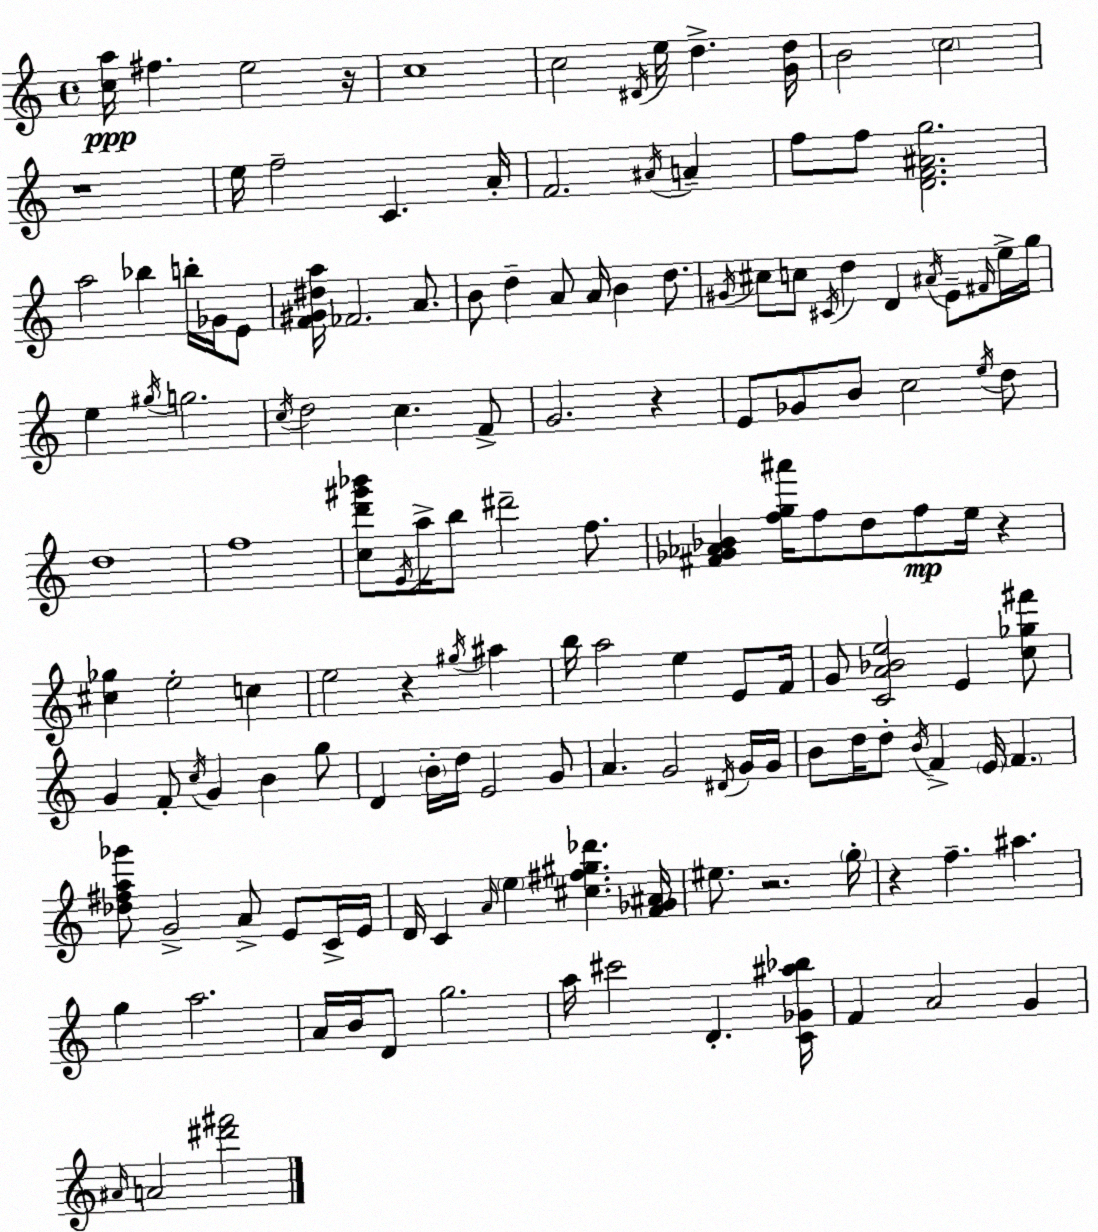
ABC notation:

X:1
T:
M:C
L:1/8
K:C
!ppp![ca]/2 ^f3 e4 z/2 | c8 | c4 {/^D/2} e/2 !accent!=d3 [G=d]/2 | B4 c4 |
z8 | e/2 !tenuto!f4 C3 .A/2 | F6 {/^A/2} !tenuto!=A2 | f f [DF^Ag]6 |
a4 _b2 .=b/2 _G/2 E | [F^G^da]/2 _F6 A3/2 | B !tenuto!d2 A A/2 B2 d3/2 | {/^G/2} ^c =c {/^C/2} d2 D2 {/^A/2} !tenuto!E {^F/2} !accent!e/2 =g/2 |
e2 {/^g/2} =g6 | {/c/2} d4 c3 !accent!F | G6 z2 | E _G B c4 {/e/2} d |
d8 | f8 | [cd'^g'_b'] {/E/2} !accent!a/2 =b !tenuto!^d'4 f3/2 | [^F_G_A_B]2 [=f=g^a']/2 =f d !mp!=f e/2 z2 |
[^c_g]2 .e4 =c2 | e4 z2 {/^g/2} ^a2 | b/2 a4 e2 E F/2 | G [CA_Be]4 E2 [c_g^f'] |
G2 .F {/c/2} G2 B2 g | D2 .B/2 d/2 E4 G | A3 G4 {/^D/2} G/2 G/2 | B d/2 .d {/B/2} !accent!F2 E/2 F3 |
[_d^fa_g'] !accent!=G4 !accent!A E !accent!C/2 E/2 | D/2 C2 {A/2} e2 [^c^f^g_d']3 [=F_G^A]/2 | ^e3/2 z6 .g/2 | z2 !tenuto!f3 ^a3 |
g2 a6 | A/2 B/2 D g6 | a/2 ^c'4 .D3 [=C_G^a_b]/2 | F2 A4 G2 |
{^A/2} =A4 [^d'^f']4 |]